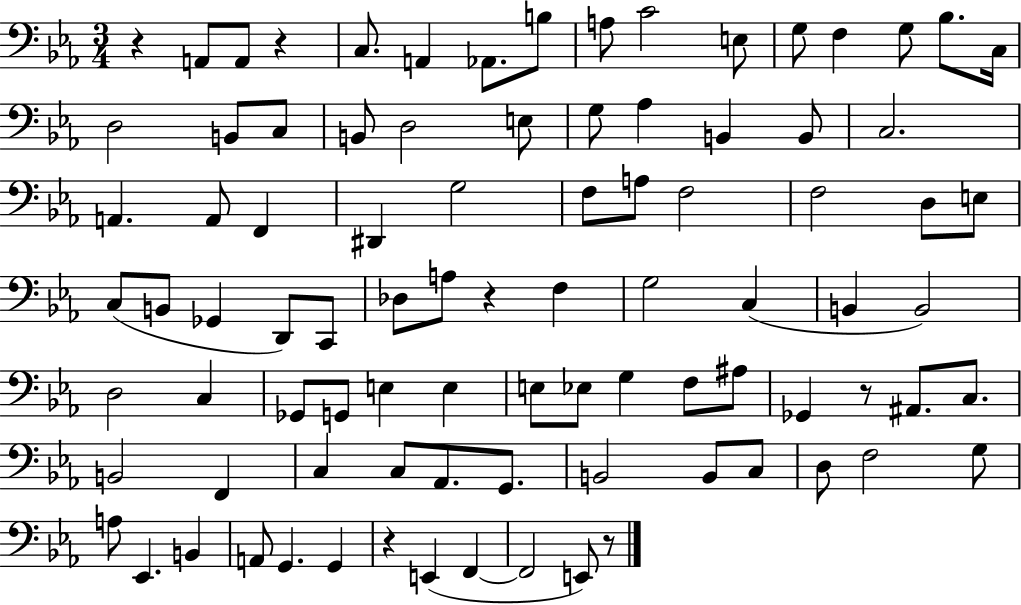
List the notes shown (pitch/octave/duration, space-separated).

R/q A2/e A2/e R/q C3/e. A2/q Ab2/e. B3/e A3/e C4/h E3/e G3/e F3/q G3/e Bb3/e. C3/s D3/h B2/e C3/e B2/e D3/h E3/e G3/e Ab3/q B2/q B2/e C3/h. A2/q. A2/e F2/q D#2/q G3/h F3/e A3/e F3/h F3/h D3/e E3/e C3/e B2/e Gb2/q D2/e C2/e Db3/e A3/e R/q F3/q G3/h C3/q B2/q B2/h D3/h C3/q Gb2/e G2/e E3/q E3/q E3/e Eb3/e G3/q F3/e A#3/e Gb2/q R/e A#2/e. C3/e. B2/h F2/q C3/q C3/e Ab2/e. G2/e. B2/h B2/e C3/e D3/e F3/h G3/e A3/e Eb2/q. B2/q A2/e G2/q. G2/q R/q E2/q F2/q F2/h E2/e R/e